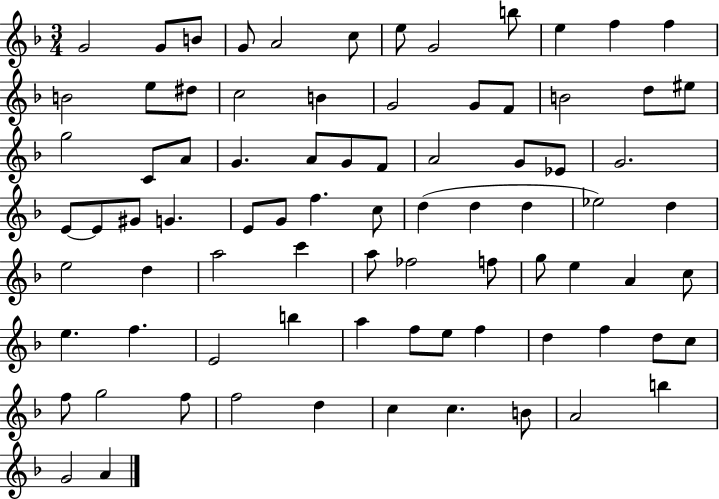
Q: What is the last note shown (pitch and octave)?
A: A4